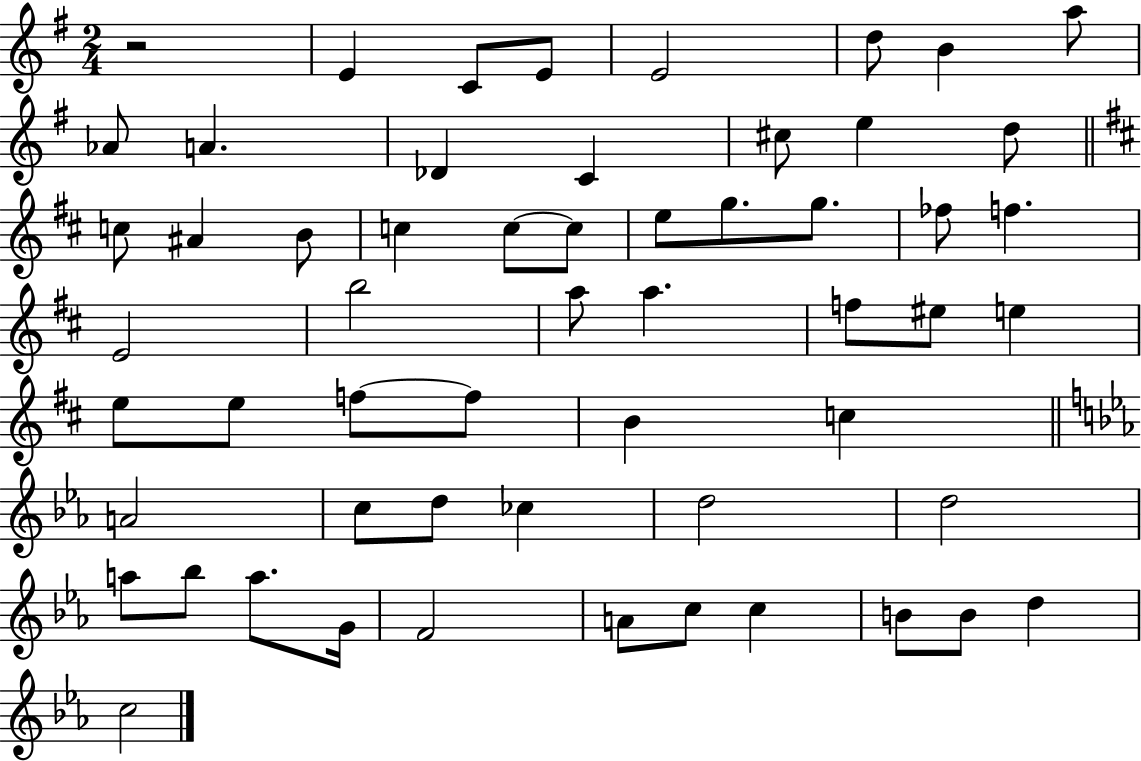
R/h E4/q C4/e E4/e E4/h D5/e B4/q A5/e Ab4/e A4/q. Db4/q C4/q C#5/e E5/q D5/e C5/e A#4/q B4/e C5/q C5/e C5/e E5/e G5/e. G5/e. Fb5/e F5/q. E4/h B5/h A5/e A5/q. F5/e E#5/e E5/q E5/e E5/e F5/e F5/e B4/q C5/q A4/h C5/e D5/e Cb5/q D5/h D5/h A5/e Bb5/e A5/e. G4/s F4/h A4/e C5/e C5/q B4/e B4/e D5/q C5/h